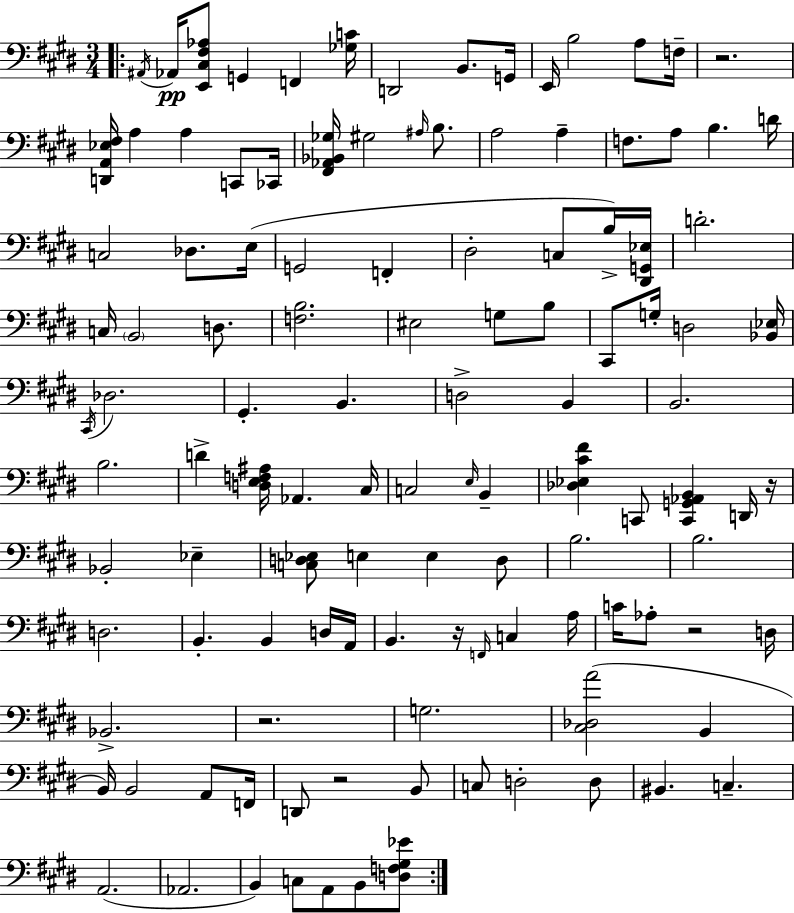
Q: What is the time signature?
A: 3/4